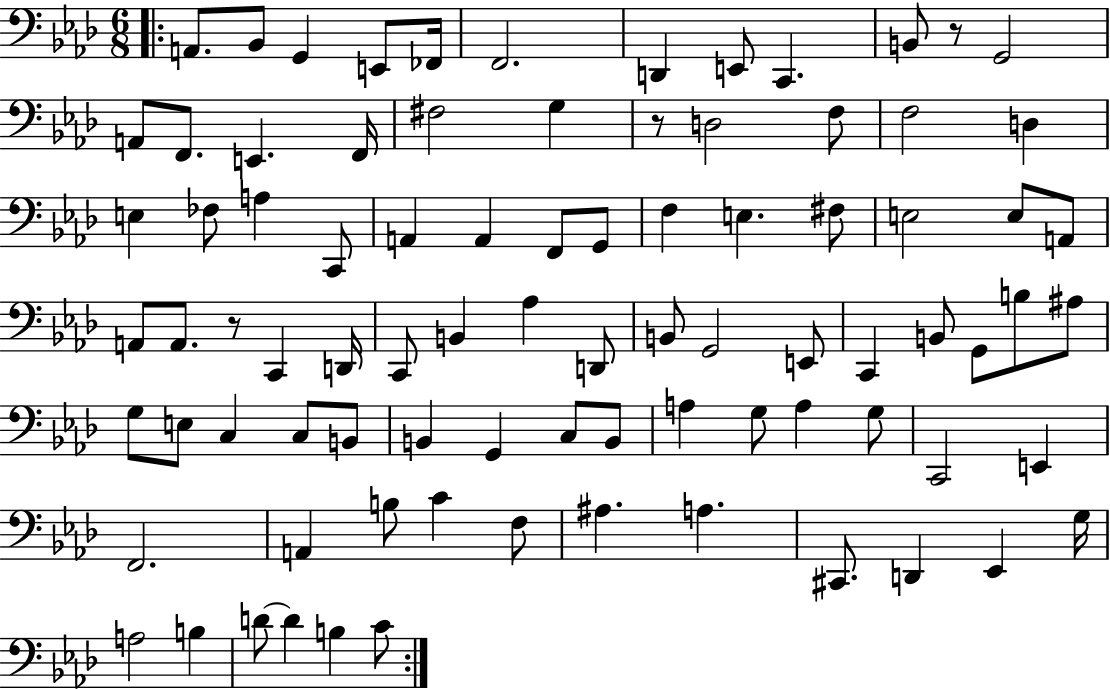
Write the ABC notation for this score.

X:1
T:
M:6/8
L:1/8
K:Ab clef=bass
|: =A,,3/2 B,, G,,2 =E,, _F,,/2 | F,,6 | =D,,2 =E,, C,,3 | =B,, z G,,4 |
=A,, F,,3/2 =E,,3 F,,/2 | ^F,4 G,2 | z =D,4 F, | F,4 =D,2 |
=E,2 _F, =A,2 C,, | =A,,2 =A,,2 F,, G,, | F,2 =E,3 ^F, | =E,4 =E, =A,, |
=A,, =A,,3/2 z C,,2 =D,,/2 | C,, =B,,2 A,2 =D,, | =B,, G,,4 =E,, | C,,2 =B,, G,, =B, ^A, |
G, =E, C,2 C, =B,, | =B,,2 G,,2 C, =B,, | =A,2 G, =A,2 G, | C,,4 =E,,2 |
F,,6 | =A,,2 =B, C2 F, | ^A,3 =A,3 | ^C,,3/2 =D,,2 E,,2 G,/2 |
=A,4 =B,2 | =D- =D2 =B,2 C :|